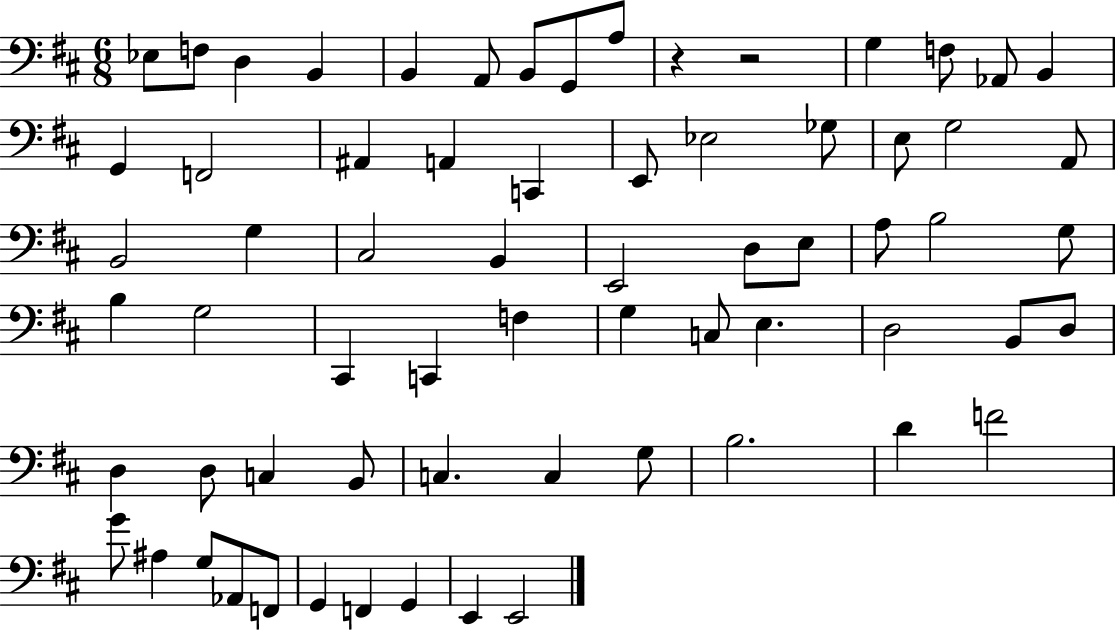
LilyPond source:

{
  \clef bass
  \numericTimeSignature
  \time 6/8
  \key d \major
  ees8 f8 d4 b,4 | b,4 a,8 b,8 g,8 a8 | r4 r2 | g4 f8 aes,8 b,4 | \break g,4 f,2 | ais,4 a,4 c,4 | e,8 ees2 ges8 | e8 g2 a,8 | \break b,2 g4 | cis2 b,4 | e,2 d8 e8 | a8 b2 g8 | \break b4 g2 | cis,4 c,4 f4 | g4 c8 e4. | d2 b,8 d8 | \break d4 d8 c4 b,8 | c4. c4 g8 | b2. | d'4 f'2 | \break g'8 ais4 g8 aes,8 f,8 | g,4 f,4 g,4 | e,4 e,2 | \bar "|."
}